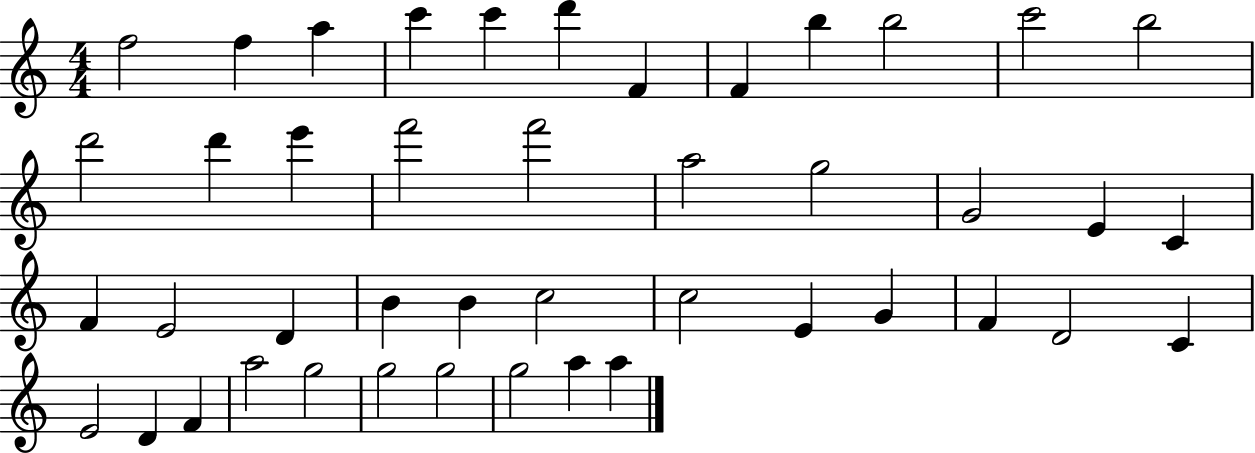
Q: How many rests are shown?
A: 0